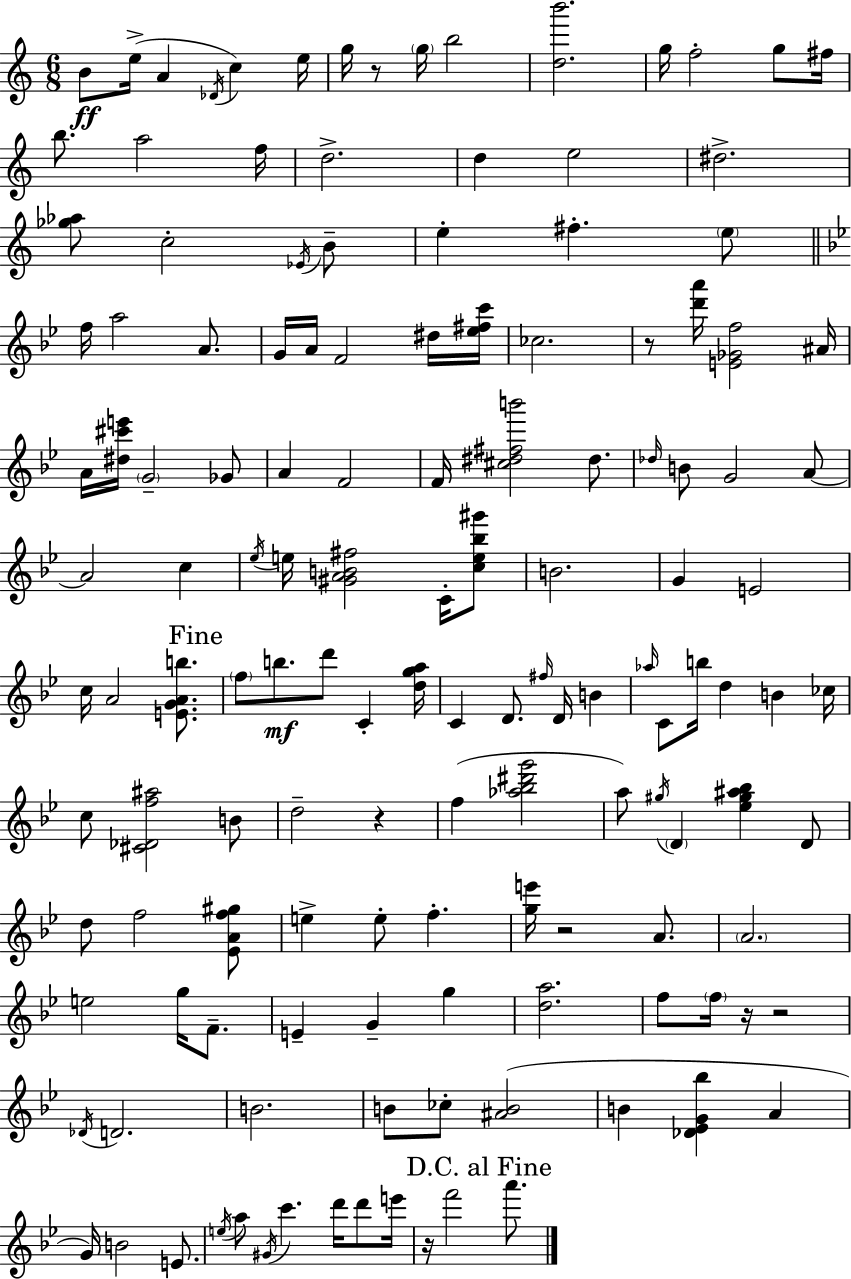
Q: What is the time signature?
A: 6/8